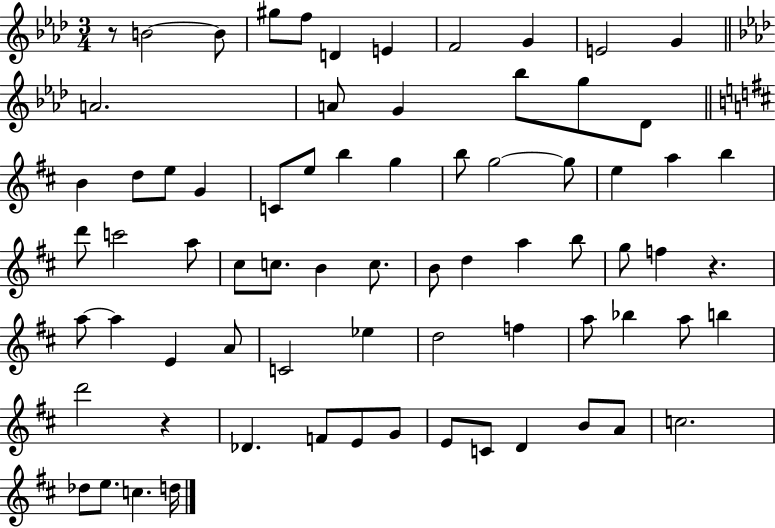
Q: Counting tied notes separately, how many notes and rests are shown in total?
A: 73